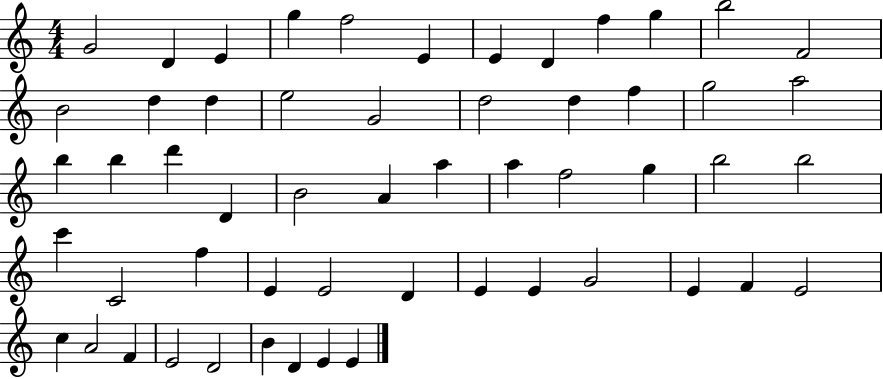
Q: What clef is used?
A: treble